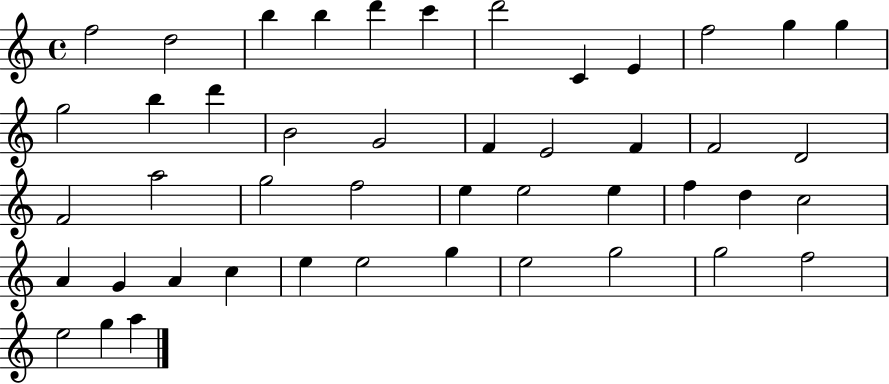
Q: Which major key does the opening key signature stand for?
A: C major